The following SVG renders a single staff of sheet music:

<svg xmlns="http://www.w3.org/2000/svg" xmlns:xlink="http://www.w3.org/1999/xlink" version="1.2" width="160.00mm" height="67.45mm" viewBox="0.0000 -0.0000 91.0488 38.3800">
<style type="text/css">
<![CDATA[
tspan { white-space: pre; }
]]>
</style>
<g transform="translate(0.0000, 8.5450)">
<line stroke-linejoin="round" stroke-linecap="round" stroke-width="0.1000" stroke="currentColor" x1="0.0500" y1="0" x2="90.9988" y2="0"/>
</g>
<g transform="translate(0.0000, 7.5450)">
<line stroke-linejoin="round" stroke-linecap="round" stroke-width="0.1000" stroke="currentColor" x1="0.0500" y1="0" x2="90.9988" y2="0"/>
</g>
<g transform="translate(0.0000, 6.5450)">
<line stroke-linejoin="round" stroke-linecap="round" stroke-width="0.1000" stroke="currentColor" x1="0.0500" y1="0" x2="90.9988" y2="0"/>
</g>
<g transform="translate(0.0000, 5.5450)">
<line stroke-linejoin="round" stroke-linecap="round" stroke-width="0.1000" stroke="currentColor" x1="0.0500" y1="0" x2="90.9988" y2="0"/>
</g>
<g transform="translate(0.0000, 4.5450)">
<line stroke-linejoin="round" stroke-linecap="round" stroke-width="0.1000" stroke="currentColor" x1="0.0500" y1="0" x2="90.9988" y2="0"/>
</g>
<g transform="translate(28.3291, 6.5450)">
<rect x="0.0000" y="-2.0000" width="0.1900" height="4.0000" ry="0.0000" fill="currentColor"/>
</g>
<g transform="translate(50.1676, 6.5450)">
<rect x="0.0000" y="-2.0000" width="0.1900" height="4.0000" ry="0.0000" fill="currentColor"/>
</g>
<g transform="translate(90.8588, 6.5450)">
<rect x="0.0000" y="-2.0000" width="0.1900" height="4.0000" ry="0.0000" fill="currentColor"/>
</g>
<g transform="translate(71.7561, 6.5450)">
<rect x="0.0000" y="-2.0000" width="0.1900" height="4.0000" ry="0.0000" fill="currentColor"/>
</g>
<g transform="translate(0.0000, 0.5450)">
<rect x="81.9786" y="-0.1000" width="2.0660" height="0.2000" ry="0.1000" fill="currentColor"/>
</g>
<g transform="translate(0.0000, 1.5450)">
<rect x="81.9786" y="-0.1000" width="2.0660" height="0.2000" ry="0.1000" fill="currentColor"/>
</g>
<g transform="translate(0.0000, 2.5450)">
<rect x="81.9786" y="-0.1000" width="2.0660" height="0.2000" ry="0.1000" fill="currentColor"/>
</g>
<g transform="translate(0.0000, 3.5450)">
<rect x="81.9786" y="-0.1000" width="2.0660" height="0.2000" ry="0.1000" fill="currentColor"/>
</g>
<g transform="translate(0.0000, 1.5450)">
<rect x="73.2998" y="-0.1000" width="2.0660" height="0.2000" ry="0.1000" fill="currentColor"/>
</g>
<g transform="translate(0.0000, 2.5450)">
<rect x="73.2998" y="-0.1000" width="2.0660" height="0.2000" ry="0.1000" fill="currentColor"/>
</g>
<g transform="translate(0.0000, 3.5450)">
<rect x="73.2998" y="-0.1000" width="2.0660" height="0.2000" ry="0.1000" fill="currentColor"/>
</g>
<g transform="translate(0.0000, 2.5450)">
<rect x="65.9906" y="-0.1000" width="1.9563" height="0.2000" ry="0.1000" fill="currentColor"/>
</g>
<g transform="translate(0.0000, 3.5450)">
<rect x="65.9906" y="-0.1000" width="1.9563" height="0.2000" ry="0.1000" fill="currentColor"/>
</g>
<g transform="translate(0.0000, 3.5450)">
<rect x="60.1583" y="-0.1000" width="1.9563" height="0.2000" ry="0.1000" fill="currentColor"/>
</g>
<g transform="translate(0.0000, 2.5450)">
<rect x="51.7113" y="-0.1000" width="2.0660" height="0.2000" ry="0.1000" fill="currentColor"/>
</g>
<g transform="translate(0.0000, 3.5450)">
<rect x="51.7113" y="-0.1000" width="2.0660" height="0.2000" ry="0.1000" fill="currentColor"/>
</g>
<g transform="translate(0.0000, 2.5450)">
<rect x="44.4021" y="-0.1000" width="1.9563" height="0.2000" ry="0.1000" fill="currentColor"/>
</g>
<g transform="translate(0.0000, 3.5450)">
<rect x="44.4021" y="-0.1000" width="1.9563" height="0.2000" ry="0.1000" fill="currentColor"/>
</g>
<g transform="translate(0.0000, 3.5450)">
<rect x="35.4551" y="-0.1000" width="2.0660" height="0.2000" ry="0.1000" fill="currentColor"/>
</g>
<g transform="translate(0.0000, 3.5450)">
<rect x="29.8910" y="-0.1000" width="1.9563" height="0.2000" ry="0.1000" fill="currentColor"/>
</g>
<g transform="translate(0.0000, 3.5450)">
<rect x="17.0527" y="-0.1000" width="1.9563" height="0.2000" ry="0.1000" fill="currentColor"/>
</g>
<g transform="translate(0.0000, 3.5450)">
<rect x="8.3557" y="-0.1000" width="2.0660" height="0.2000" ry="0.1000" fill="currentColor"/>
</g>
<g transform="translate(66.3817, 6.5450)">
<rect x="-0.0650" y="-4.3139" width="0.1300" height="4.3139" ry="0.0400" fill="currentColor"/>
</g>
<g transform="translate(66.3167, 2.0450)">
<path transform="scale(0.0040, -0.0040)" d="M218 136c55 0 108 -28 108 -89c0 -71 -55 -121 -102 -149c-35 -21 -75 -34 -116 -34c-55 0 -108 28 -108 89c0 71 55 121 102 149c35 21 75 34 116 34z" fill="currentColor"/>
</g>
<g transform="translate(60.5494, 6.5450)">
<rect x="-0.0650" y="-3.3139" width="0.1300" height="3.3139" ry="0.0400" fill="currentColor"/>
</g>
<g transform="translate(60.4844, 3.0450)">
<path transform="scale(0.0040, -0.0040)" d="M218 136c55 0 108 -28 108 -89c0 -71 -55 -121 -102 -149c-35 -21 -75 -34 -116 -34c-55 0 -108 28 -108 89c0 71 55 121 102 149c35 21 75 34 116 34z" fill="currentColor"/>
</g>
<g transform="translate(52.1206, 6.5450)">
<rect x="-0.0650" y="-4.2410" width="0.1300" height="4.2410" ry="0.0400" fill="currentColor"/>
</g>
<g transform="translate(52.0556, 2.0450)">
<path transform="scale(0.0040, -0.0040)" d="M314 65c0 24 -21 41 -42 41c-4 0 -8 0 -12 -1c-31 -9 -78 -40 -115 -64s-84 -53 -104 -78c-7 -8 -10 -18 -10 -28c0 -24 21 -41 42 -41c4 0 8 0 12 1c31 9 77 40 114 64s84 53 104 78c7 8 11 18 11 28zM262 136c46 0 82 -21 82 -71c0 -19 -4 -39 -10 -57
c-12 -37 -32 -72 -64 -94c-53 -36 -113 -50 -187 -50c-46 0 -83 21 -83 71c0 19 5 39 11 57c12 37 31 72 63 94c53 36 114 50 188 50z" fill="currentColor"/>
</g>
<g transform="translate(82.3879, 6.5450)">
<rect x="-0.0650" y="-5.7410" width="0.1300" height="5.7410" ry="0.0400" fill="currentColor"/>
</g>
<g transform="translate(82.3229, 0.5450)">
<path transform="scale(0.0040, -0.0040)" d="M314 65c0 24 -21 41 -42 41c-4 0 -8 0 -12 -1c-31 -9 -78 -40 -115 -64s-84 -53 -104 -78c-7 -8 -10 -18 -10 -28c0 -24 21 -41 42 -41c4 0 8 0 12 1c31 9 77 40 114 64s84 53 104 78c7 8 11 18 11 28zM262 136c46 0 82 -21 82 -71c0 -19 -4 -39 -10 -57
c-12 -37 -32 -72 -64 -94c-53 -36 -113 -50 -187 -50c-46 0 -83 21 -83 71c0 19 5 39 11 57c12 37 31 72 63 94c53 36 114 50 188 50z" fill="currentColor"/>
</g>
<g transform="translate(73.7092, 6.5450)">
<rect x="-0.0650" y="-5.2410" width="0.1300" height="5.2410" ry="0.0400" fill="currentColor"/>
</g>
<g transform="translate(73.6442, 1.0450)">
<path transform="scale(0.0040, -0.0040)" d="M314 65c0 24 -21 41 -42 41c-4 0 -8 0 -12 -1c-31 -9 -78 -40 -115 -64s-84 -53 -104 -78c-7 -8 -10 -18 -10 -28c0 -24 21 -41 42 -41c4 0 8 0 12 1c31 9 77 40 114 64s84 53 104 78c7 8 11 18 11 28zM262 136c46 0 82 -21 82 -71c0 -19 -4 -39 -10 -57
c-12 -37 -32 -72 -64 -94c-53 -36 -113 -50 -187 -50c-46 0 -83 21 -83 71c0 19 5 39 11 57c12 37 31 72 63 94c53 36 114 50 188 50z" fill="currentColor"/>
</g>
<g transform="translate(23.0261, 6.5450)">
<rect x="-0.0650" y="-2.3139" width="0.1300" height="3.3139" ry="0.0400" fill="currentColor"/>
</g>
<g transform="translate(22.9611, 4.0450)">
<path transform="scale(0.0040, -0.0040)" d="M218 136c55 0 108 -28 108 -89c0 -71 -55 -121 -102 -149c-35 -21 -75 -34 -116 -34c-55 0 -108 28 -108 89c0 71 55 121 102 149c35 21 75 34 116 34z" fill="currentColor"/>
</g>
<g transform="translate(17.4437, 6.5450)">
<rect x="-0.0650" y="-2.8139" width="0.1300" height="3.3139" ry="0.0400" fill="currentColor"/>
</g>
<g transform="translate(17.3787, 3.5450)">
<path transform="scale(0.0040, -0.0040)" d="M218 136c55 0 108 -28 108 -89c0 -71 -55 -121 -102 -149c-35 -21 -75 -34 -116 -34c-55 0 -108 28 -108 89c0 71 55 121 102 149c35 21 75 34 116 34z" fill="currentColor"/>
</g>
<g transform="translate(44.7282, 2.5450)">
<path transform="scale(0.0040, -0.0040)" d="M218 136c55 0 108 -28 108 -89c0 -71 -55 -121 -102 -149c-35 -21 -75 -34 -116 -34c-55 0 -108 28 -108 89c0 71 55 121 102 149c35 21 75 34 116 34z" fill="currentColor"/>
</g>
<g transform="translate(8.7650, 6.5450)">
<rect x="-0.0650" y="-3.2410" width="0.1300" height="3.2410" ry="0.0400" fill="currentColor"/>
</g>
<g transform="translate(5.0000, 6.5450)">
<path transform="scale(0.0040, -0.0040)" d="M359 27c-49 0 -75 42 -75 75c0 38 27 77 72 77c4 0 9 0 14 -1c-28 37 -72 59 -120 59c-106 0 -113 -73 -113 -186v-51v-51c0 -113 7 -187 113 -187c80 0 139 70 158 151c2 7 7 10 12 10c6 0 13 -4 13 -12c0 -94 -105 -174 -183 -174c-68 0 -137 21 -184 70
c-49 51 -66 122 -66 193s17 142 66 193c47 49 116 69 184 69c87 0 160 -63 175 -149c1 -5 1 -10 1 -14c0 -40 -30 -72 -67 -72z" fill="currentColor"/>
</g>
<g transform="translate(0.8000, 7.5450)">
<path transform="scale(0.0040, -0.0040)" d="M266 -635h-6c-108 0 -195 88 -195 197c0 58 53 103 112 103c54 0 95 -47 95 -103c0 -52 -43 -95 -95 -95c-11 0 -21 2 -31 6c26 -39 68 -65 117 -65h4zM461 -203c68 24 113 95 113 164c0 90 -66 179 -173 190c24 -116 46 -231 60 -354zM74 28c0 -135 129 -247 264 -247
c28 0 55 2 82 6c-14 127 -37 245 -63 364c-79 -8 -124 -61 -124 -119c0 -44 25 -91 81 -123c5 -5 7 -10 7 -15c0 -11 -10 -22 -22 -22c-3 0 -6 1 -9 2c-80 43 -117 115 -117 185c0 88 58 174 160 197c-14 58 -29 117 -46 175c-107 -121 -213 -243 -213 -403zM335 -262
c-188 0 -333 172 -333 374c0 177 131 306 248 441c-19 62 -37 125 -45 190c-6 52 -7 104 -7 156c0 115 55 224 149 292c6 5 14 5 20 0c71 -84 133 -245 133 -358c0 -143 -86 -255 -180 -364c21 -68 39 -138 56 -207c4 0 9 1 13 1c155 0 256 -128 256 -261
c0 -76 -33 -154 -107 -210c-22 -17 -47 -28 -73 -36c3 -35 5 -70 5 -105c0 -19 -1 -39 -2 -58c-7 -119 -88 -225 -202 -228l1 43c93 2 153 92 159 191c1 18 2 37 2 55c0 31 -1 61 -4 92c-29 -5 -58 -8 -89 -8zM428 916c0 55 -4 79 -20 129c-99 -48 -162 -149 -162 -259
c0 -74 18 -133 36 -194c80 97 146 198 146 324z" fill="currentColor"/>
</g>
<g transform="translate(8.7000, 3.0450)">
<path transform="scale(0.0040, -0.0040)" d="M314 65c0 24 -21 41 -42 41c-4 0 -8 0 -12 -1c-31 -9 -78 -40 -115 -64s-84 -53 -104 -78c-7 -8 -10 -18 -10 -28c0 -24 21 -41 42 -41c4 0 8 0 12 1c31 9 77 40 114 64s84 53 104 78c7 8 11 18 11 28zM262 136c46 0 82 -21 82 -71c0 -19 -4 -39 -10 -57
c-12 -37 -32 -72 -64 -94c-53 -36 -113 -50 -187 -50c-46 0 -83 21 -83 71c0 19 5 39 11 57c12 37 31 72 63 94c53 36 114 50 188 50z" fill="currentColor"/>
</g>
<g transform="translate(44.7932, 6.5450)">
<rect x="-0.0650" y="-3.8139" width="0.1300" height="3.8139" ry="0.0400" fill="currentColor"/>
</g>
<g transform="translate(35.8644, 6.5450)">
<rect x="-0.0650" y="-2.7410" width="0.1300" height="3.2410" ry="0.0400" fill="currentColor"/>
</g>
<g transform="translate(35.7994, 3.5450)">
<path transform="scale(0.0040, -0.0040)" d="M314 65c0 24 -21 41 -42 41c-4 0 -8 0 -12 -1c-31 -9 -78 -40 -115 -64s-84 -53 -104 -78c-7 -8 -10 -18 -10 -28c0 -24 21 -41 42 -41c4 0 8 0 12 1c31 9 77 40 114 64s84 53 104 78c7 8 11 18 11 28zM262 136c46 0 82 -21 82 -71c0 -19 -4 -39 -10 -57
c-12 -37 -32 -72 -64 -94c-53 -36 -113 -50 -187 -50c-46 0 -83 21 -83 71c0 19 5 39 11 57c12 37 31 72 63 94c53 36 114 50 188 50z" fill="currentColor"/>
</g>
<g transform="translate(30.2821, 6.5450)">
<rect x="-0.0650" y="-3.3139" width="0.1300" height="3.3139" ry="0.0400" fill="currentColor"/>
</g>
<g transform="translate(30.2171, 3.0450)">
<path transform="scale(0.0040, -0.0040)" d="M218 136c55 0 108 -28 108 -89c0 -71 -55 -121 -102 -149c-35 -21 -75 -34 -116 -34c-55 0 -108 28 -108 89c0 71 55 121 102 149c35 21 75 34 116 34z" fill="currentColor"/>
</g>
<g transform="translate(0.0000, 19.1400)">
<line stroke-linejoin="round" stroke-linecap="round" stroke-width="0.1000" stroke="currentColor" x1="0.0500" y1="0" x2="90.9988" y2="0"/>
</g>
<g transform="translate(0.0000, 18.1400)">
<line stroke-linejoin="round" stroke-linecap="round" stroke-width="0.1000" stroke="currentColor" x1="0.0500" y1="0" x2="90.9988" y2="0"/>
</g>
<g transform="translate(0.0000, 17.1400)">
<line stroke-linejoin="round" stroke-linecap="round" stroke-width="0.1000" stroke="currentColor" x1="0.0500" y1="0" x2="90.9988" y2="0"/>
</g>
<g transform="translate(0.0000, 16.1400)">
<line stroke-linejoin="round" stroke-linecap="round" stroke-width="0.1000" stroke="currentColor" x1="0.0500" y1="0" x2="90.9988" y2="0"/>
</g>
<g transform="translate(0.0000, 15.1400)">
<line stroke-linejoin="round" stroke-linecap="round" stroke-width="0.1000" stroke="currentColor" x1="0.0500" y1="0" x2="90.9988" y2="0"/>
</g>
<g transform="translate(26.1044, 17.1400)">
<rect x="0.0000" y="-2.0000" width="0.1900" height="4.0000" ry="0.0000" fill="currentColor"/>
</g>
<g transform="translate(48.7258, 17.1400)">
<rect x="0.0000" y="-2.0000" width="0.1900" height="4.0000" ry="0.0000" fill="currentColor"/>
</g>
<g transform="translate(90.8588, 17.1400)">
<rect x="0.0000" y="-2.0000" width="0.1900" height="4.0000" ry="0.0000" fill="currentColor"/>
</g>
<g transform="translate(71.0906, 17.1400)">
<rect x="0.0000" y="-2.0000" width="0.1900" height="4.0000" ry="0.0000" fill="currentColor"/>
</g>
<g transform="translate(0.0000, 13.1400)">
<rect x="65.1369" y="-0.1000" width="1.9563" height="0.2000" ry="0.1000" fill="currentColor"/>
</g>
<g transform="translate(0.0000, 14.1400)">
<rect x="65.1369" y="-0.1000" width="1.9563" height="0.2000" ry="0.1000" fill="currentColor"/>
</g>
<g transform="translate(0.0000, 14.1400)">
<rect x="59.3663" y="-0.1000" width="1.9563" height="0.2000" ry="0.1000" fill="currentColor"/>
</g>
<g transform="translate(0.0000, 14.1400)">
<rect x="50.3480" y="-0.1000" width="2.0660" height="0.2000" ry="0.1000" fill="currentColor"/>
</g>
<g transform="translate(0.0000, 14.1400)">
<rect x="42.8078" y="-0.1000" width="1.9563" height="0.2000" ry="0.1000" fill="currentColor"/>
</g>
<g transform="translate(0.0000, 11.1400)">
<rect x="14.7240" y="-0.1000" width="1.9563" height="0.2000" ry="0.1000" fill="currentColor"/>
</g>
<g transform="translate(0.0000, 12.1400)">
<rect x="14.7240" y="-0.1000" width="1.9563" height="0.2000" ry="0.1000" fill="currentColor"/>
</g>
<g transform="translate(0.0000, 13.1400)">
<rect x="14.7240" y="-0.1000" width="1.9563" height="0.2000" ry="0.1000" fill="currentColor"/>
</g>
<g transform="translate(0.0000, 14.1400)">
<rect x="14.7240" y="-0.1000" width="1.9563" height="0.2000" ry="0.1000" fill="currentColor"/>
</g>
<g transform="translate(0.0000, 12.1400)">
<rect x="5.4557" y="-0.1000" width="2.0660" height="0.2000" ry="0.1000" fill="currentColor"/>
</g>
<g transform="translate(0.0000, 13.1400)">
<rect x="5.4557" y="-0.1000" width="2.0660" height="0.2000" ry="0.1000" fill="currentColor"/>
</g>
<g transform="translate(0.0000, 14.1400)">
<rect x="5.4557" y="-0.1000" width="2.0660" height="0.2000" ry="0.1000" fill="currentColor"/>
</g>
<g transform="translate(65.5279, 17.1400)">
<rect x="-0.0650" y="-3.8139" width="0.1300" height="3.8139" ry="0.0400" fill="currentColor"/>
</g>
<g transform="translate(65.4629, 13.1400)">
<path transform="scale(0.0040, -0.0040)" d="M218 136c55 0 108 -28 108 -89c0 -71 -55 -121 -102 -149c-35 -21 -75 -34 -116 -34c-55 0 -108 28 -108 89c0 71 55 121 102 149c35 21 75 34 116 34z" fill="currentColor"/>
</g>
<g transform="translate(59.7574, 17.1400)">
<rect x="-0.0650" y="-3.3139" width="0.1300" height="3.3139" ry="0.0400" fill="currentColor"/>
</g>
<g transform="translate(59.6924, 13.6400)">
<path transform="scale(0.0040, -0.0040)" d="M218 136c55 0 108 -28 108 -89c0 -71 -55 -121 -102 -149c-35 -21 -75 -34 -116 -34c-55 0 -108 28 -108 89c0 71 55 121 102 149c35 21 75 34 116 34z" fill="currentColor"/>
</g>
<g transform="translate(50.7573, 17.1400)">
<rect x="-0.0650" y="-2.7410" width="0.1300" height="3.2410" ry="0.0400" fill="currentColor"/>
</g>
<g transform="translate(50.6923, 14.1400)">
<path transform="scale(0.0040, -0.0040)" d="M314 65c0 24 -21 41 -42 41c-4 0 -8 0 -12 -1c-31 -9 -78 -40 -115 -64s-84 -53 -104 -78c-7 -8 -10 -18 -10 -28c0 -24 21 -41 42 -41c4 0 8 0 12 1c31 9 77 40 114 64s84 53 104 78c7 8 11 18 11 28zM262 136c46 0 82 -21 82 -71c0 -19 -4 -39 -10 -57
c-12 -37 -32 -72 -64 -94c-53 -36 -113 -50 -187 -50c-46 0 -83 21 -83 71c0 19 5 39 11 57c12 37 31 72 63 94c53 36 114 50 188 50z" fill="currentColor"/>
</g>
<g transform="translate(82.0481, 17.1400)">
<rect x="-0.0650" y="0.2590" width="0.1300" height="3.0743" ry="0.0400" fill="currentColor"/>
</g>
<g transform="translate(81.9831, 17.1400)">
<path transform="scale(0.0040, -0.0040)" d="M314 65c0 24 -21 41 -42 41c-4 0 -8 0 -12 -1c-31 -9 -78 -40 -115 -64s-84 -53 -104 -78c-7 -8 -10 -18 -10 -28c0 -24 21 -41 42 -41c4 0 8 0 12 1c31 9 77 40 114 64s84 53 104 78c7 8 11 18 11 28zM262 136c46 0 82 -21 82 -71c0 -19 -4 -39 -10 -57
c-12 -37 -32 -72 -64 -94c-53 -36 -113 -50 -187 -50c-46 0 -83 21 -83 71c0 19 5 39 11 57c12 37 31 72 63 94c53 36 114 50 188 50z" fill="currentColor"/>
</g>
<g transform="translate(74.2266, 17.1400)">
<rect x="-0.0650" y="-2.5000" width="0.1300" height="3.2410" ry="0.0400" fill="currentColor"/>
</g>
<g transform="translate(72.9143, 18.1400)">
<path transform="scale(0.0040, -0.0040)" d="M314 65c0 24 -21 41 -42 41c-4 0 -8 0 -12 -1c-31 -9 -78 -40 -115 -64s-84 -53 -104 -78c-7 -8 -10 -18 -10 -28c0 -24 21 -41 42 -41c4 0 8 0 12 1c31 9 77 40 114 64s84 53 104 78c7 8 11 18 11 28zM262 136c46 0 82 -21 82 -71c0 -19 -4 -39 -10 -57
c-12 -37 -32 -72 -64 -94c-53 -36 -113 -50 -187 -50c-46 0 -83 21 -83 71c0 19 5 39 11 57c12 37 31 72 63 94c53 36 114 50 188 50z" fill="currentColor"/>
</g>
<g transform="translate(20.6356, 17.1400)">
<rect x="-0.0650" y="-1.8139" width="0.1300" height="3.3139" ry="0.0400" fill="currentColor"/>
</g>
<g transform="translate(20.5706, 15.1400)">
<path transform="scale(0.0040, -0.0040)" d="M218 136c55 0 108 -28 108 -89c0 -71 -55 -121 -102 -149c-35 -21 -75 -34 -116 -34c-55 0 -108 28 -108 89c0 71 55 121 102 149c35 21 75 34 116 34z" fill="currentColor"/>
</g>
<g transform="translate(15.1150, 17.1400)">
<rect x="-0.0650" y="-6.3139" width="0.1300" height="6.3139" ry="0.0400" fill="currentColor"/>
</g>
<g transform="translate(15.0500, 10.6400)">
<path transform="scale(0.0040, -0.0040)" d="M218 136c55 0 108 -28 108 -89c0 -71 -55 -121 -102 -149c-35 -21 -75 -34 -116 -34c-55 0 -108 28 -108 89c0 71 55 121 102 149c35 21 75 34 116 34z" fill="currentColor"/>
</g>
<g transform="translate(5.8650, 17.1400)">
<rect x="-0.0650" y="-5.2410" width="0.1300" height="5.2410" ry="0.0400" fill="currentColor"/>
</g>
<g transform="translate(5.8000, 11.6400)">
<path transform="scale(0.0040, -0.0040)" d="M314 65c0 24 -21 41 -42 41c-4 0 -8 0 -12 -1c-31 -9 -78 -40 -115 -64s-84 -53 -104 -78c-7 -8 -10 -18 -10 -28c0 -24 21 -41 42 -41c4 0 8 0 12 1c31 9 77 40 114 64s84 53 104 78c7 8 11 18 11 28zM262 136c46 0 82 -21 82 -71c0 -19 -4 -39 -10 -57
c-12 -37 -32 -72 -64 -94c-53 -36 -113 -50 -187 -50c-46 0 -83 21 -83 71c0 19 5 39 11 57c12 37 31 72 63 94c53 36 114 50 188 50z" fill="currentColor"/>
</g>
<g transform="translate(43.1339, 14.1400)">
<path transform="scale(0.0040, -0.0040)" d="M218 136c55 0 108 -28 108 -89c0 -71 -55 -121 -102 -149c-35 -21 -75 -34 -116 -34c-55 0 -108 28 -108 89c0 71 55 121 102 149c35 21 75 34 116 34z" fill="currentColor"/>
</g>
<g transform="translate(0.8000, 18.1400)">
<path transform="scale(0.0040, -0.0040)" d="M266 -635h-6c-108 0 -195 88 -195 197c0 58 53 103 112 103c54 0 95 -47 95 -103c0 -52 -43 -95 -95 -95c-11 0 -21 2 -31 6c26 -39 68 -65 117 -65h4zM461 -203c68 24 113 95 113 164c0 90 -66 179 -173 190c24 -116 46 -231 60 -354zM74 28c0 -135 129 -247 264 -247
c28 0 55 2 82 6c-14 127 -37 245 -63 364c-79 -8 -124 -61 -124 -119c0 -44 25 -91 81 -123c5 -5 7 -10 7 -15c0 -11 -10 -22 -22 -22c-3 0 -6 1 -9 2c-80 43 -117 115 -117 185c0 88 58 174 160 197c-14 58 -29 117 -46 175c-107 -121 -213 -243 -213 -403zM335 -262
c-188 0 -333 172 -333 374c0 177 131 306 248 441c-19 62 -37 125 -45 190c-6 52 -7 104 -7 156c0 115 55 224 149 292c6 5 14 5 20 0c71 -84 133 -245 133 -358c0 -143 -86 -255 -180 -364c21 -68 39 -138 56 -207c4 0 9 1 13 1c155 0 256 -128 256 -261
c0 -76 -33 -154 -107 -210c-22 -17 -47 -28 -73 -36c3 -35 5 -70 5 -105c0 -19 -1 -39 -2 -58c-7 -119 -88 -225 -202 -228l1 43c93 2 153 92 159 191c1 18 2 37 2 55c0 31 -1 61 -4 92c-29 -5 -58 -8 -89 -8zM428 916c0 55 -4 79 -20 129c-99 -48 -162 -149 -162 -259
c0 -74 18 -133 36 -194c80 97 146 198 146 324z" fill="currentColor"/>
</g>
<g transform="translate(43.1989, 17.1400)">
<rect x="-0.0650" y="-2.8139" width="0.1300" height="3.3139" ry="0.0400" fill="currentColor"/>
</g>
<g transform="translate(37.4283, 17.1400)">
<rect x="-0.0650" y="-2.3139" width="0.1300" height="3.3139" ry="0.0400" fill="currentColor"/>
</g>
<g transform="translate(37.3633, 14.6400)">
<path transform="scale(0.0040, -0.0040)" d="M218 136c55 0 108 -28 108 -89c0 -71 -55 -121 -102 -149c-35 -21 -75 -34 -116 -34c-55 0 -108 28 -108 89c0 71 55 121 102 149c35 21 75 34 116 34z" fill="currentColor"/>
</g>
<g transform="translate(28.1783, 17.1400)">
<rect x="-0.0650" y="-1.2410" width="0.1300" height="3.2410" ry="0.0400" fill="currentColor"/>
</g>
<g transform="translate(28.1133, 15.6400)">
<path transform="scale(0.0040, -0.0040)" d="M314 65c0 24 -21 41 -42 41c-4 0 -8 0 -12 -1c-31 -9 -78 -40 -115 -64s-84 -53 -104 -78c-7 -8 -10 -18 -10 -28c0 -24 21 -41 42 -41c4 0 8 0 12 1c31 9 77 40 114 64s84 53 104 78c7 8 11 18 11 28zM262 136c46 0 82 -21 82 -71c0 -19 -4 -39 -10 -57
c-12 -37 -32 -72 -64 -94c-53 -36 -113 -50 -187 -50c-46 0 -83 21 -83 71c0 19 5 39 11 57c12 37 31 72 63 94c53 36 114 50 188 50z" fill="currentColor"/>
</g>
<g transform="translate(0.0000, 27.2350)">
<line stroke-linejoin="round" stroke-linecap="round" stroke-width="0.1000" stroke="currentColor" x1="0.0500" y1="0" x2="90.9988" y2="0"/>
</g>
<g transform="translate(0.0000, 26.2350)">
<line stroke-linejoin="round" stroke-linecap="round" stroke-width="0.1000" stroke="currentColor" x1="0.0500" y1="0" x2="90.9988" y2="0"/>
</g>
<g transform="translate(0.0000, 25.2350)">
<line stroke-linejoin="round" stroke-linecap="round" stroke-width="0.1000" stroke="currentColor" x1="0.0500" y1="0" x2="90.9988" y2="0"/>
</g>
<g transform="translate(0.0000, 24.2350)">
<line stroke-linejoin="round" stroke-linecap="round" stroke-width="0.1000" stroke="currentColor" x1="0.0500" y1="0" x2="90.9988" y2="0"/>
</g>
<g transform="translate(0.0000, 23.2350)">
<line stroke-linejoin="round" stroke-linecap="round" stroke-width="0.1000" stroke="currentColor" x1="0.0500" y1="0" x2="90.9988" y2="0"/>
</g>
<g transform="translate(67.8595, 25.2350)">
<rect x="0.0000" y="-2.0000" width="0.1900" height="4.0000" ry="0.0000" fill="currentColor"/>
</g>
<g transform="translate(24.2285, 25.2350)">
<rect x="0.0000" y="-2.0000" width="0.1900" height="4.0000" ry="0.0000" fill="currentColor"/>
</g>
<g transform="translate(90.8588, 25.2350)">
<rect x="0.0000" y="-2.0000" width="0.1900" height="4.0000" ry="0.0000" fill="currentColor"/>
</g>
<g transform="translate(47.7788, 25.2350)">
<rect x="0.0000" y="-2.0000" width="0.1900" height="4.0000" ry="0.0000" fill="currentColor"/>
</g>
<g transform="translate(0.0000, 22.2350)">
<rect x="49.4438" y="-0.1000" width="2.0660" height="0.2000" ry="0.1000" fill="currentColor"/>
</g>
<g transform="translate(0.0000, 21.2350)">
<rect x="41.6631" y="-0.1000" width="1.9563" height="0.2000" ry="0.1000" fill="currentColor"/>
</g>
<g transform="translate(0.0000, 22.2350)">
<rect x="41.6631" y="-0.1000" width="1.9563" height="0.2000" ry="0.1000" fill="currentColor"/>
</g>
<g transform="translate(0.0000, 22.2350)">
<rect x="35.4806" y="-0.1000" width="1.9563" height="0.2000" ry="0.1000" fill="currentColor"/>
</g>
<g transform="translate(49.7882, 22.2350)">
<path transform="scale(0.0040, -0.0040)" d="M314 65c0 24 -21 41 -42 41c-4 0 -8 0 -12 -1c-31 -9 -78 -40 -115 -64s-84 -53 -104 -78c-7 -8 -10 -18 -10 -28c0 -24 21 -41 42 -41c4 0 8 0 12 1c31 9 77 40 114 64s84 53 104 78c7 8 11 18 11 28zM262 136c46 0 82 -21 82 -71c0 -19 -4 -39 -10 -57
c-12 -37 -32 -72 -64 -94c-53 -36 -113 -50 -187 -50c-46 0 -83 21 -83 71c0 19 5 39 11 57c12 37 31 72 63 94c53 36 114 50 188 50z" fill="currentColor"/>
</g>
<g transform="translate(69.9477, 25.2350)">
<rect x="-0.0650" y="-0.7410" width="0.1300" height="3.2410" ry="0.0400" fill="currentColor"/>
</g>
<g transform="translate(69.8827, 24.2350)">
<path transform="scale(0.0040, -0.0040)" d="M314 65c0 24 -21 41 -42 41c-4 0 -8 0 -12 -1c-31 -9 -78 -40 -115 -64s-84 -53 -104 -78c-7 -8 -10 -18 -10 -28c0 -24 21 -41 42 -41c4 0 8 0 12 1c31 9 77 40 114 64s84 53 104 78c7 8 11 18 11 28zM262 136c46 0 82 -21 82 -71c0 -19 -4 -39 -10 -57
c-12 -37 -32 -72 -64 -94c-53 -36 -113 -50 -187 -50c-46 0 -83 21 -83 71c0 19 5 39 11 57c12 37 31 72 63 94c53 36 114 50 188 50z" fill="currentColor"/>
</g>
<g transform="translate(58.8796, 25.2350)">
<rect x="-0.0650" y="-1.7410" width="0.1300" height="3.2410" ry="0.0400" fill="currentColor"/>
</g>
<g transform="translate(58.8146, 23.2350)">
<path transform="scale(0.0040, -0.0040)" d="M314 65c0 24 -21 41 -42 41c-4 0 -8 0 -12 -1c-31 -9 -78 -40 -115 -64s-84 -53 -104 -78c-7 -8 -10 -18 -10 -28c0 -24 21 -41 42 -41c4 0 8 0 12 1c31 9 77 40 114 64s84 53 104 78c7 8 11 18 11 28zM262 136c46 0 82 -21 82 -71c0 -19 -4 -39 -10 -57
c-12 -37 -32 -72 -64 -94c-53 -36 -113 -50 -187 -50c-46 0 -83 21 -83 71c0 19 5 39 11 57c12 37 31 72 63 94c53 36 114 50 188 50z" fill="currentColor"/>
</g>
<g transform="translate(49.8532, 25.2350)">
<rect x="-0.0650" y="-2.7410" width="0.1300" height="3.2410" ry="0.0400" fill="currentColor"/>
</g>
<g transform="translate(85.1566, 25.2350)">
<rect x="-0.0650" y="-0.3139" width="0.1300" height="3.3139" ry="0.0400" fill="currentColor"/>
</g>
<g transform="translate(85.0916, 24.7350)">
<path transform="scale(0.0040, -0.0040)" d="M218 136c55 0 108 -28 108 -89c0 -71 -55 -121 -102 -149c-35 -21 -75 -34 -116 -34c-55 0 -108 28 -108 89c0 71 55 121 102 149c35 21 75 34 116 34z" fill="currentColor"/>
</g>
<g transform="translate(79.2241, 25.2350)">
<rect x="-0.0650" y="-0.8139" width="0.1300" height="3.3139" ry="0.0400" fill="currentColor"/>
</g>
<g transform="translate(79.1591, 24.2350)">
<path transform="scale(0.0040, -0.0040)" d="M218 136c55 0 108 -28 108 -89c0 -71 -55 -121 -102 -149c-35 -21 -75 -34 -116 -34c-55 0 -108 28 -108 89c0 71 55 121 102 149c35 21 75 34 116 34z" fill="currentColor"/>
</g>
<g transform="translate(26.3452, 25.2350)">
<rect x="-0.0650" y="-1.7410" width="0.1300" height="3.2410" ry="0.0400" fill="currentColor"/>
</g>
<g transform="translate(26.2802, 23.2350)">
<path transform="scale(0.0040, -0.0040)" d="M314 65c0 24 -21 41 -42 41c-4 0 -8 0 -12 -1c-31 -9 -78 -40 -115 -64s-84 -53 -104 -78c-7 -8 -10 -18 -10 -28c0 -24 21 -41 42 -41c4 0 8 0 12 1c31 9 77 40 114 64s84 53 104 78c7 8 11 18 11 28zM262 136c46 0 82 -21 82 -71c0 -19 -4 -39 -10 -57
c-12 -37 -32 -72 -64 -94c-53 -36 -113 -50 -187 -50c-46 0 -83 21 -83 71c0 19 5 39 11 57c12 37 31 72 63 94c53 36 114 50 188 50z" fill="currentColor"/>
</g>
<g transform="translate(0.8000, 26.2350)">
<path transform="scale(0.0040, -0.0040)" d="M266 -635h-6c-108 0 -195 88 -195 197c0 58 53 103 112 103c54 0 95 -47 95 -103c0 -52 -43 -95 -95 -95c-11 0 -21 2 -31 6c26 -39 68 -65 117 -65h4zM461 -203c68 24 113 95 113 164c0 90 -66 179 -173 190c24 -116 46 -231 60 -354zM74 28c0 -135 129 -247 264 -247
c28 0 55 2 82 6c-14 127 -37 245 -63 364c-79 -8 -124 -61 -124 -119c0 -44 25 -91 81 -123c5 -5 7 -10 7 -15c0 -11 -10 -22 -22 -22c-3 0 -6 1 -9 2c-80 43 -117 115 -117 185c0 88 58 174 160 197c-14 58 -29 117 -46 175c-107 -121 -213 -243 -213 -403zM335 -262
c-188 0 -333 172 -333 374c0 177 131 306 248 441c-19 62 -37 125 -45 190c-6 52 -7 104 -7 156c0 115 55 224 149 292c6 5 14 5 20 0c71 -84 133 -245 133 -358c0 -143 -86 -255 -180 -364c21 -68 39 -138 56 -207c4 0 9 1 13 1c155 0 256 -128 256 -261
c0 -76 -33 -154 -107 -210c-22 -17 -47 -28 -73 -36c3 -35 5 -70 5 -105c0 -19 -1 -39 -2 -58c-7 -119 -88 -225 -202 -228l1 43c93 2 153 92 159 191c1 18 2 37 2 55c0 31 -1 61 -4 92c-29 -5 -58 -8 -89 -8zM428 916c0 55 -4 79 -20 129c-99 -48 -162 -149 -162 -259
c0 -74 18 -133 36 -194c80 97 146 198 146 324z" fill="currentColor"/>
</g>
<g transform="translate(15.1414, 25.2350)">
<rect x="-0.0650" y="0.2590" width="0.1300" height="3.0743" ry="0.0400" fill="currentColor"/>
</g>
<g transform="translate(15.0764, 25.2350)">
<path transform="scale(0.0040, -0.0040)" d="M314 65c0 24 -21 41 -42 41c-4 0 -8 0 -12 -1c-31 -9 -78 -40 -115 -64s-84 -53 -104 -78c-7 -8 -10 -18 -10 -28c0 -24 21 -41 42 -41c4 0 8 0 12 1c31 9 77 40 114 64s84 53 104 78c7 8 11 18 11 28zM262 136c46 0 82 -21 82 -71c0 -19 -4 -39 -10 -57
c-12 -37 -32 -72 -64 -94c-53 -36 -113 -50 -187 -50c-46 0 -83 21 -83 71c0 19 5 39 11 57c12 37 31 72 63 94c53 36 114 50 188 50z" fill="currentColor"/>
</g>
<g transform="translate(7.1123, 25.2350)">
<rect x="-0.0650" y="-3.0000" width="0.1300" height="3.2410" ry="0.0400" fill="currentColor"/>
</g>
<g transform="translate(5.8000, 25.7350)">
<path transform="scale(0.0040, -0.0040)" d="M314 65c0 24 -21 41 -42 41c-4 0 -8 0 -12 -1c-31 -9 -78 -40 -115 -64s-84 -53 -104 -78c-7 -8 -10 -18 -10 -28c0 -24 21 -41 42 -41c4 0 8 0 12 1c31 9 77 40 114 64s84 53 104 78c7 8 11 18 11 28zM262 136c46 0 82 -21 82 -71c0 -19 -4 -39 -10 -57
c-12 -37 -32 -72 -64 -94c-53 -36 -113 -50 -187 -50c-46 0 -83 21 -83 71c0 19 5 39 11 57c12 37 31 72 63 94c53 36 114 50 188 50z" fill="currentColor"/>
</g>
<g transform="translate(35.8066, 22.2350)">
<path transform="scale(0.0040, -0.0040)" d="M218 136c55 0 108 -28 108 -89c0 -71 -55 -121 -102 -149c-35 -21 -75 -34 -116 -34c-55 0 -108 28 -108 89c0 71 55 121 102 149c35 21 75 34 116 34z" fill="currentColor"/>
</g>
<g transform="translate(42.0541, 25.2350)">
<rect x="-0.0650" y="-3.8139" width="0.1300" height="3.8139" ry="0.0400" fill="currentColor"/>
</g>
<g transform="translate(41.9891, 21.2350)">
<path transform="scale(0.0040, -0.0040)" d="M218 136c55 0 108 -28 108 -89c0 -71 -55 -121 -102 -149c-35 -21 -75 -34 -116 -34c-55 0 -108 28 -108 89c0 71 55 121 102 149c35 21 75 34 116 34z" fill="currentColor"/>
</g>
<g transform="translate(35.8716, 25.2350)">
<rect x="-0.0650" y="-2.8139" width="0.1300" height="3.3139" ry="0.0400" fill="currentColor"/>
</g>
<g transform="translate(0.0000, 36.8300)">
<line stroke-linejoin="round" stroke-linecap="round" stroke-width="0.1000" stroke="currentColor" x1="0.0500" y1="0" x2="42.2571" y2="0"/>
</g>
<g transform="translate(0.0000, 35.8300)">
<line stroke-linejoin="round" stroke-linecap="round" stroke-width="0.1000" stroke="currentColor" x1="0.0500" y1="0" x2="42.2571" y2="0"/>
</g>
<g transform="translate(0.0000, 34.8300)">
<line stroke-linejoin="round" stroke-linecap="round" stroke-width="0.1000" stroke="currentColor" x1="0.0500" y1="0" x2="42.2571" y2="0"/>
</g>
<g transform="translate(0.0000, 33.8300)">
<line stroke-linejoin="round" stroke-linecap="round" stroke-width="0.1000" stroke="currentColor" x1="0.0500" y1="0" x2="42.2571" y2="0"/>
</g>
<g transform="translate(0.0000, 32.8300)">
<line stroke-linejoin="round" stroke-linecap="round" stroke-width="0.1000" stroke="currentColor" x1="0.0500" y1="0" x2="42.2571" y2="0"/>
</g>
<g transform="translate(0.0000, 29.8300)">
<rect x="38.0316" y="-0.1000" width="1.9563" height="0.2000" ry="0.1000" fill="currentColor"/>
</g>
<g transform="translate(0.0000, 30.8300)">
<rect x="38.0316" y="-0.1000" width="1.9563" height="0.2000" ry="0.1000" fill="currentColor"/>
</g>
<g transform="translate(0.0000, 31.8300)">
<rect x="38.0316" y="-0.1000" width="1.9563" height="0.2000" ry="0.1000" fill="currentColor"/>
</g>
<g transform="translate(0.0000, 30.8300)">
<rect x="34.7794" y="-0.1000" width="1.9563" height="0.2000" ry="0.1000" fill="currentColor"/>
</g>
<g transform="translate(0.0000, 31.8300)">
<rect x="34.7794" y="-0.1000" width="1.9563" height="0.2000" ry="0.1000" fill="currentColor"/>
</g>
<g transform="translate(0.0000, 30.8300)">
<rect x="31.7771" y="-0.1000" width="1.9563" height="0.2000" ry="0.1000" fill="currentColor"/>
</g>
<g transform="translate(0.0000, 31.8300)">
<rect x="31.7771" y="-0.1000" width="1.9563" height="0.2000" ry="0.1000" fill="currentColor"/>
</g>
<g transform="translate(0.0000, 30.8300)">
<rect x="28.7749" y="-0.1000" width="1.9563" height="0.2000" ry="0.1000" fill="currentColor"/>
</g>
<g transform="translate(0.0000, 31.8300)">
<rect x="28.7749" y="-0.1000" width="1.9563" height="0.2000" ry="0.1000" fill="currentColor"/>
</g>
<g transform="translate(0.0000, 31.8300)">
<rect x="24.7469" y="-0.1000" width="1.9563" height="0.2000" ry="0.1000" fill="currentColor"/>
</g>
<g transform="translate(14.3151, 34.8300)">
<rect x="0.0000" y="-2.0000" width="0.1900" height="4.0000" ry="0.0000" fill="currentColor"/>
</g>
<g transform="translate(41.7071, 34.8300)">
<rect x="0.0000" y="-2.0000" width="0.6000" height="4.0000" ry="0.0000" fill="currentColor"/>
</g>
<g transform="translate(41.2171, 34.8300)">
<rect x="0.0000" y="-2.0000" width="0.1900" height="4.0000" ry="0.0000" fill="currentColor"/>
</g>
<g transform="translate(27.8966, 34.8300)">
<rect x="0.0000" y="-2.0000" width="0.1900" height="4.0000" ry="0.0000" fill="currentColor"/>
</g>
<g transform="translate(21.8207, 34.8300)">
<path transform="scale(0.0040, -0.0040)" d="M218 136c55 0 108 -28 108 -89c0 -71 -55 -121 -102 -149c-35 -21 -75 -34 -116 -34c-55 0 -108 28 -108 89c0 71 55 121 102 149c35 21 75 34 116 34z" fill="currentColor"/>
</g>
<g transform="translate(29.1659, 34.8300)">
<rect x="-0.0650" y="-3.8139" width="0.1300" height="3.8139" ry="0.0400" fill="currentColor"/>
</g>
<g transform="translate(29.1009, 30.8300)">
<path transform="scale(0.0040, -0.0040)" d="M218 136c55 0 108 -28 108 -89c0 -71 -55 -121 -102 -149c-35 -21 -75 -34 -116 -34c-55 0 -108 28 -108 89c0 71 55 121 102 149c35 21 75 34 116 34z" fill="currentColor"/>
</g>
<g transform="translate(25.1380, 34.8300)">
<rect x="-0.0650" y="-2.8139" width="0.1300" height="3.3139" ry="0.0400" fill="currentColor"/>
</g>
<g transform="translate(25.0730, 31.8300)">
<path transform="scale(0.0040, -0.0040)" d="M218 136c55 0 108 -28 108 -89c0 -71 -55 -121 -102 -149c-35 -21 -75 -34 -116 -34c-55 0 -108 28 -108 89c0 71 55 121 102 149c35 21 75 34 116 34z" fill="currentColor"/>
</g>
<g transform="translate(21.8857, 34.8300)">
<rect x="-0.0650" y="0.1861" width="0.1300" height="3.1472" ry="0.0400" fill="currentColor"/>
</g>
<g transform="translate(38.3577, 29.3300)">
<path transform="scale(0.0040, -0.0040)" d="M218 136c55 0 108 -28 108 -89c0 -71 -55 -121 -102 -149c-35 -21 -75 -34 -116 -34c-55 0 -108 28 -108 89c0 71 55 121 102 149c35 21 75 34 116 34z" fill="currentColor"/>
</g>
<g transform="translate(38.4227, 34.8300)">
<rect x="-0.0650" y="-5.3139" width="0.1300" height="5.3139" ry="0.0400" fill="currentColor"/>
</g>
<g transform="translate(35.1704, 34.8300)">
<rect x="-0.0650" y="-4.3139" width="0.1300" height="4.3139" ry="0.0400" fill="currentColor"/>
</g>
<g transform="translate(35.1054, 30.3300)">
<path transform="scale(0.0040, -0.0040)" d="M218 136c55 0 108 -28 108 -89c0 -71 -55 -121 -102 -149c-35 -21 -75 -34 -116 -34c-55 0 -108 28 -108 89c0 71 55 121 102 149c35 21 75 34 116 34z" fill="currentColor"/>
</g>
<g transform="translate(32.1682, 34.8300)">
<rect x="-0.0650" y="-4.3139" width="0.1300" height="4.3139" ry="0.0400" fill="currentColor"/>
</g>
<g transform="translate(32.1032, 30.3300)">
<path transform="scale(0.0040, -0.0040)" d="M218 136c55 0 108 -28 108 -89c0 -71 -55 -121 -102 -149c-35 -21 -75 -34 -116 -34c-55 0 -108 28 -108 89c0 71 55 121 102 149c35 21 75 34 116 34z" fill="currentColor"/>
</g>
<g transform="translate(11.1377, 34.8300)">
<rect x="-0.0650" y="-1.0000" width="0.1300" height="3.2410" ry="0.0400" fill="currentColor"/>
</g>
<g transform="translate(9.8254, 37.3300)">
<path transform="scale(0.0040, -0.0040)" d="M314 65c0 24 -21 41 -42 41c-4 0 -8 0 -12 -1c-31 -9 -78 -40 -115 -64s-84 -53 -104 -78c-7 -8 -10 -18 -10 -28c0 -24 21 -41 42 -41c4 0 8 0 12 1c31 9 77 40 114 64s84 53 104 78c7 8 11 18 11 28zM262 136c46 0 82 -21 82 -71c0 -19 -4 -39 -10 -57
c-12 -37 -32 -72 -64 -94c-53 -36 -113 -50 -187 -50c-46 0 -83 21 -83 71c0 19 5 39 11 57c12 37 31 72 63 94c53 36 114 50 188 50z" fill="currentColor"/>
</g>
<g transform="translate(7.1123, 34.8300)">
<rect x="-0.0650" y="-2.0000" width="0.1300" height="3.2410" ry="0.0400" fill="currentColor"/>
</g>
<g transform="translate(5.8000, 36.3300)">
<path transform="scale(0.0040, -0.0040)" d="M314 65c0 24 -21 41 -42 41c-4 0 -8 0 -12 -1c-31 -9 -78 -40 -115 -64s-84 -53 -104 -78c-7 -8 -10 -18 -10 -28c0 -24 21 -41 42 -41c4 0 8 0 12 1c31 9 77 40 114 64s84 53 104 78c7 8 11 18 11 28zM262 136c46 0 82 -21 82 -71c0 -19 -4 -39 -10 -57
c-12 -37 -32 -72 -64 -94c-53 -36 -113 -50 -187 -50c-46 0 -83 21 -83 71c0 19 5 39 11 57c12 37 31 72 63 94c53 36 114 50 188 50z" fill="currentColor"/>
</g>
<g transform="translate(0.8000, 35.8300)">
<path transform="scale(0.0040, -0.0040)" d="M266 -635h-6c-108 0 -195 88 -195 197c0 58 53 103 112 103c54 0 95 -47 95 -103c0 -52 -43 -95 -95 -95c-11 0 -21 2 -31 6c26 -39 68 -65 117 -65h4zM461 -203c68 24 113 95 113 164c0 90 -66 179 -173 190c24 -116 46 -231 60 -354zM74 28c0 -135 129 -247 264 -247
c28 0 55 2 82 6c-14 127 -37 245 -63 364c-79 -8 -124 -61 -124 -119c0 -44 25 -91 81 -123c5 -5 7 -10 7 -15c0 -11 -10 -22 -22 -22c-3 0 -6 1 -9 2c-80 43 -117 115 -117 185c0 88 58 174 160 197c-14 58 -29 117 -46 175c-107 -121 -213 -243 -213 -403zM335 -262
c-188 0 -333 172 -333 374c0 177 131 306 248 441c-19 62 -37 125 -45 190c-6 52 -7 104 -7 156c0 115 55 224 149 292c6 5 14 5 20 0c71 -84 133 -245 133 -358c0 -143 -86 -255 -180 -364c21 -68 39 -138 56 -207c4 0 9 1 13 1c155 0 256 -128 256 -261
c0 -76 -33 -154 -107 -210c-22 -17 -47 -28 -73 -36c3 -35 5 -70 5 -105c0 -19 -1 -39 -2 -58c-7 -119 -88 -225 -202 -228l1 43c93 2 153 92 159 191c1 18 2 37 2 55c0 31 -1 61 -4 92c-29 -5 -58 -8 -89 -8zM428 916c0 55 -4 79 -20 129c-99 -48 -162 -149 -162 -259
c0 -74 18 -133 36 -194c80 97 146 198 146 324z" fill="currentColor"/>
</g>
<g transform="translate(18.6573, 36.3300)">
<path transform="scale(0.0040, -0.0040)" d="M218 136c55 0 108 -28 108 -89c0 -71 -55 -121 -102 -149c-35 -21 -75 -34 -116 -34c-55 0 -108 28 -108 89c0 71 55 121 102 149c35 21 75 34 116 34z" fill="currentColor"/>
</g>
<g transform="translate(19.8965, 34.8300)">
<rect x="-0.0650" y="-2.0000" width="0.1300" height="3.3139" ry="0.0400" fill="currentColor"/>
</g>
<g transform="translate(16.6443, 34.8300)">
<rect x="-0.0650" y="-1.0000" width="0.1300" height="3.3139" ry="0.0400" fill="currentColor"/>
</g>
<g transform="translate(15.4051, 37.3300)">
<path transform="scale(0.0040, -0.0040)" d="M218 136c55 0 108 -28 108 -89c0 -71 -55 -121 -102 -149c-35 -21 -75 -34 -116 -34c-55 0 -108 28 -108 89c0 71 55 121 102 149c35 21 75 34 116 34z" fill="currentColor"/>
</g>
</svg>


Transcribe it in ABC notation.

X:1
T:
M:C
L:1/8
K:C
b4 a2 g2 | b2 a4 c'2 | d'4 b2 d'2 | f'4 g'4 |
f'4 a'2 f2 | e4 g2 a2 | a4 b2 c'2 | G4 B4 |
A4 B4 | f4 a2 c'2 | a4 f4 | d4 d2 c2 |
F4 D4 | D2 F2 B2 a2 | c'2 d'2 d'2 f'2 |]